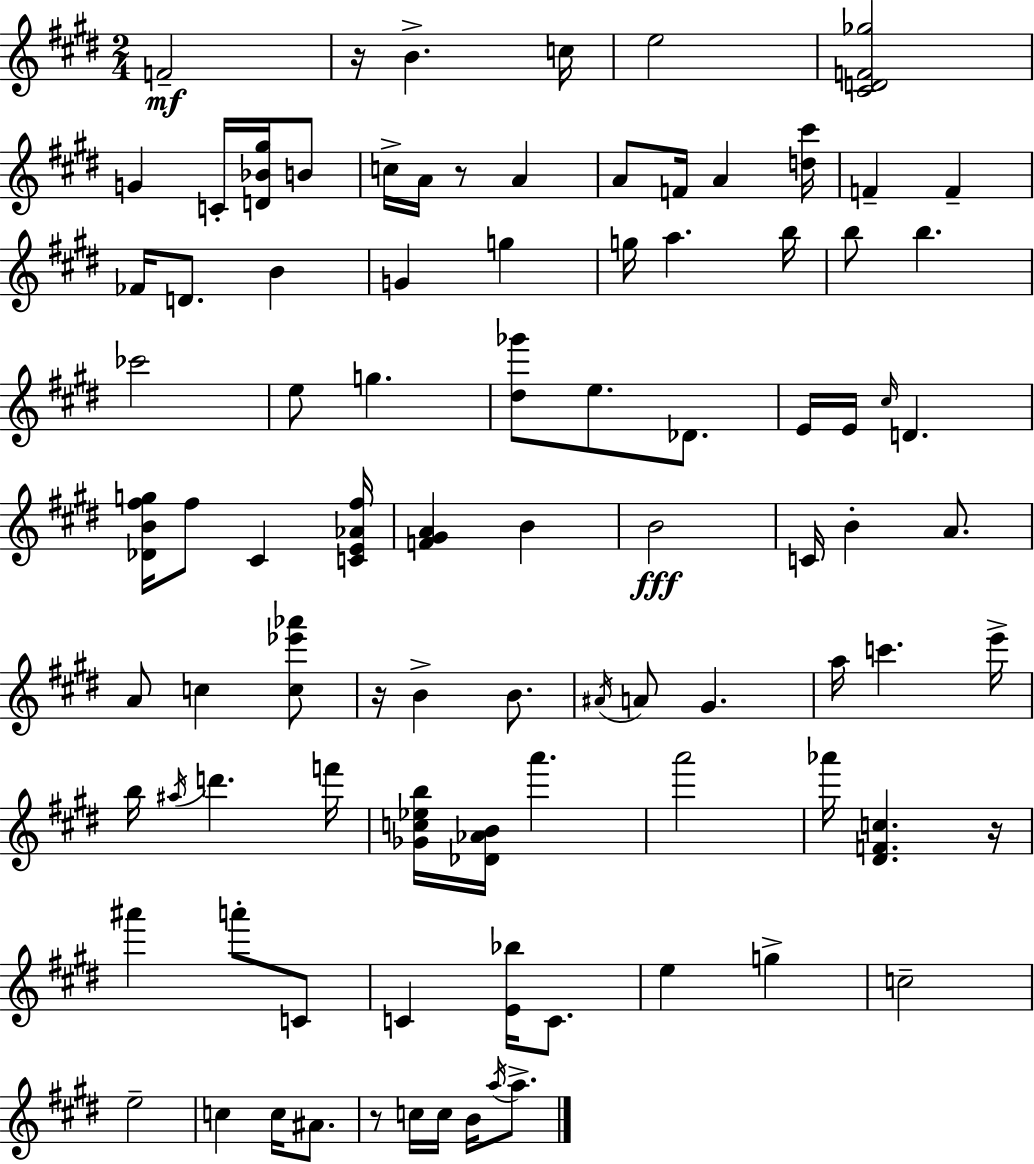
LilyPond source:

{
  \clef treble
  \numericTimeSignature
  \time 2/4
  \key e \major
  f'2--\mf | r16 b'4.-> c''16 | e''2 | <cis' d' f' ges''>2 | \break g'4 c'16-. <d' bes' gis''>16 b'8 | c''16-> a'16 r8 a'4 | a'8 f'16 a'4 <d'' cis'''>16 | f'4-- f'4-- | \break fes'16 d'8. b'4 | g'4 g''4 | g''16 a''4. b''16 | b''8 b''4. | \break ces'''2 | e''8 g''4. | <dis'' ges'''>8 e''8. des'8. | e'16 e'16 \grace { cis''16 } d'4. | \break <des' b' fis'' g''>16 fis''8 cis'4 <c' e' aes' fis''>16 | <f' gis' a'>4 b'4 | b'2\fff | c'16 b'4-. a'8. | \break a'8 c''4 <c'' ees''' aes'''>8 | r16 b'4-> b'8. | \acciaccatura { ais'16 } a'8 gis'4. | a''16 c'''4. e'''16-> | \break b''16 \acciaccatura { ais''16 } d'''4. f'''16 | <ges' c'' ees'' b''>16 <des' aes' b'>16 a'''4. | a'''2 | aes'''16 <dis' f' c''>4. r16 | \break ais'''4 a'''8-. c'8 | c'4 <e' bes''>16 c'8. | e''4 g''4-> | c''2-- | \break e''2-- | c''4 c''16 ais'8. | r8 c''16 c''16 b'16 \acciaccatura { a''16 } a''8.-> | \bar "|."
}